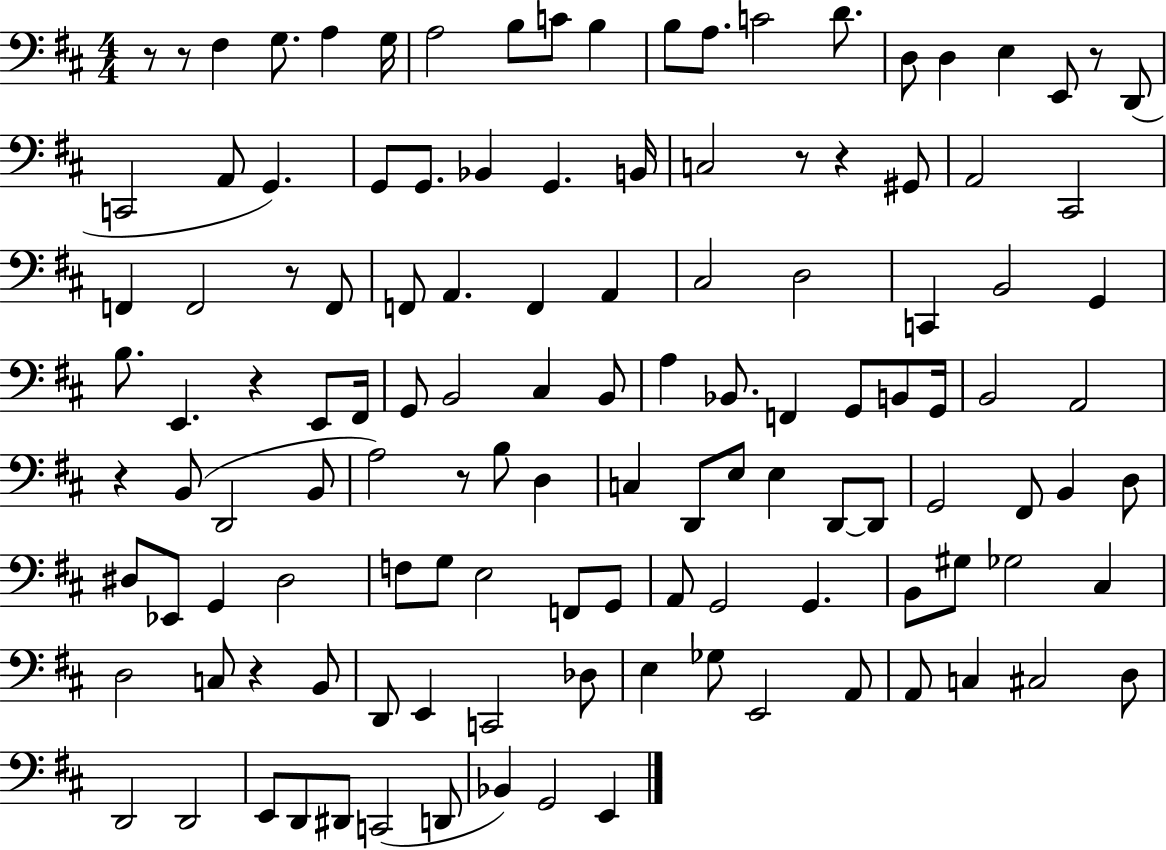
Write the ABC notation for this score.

X:1
T:
M:4/4
L:1/8
K:D clef=bass
z z F,2 G,3/2 A,2 G,/2 | A,4 B, =C B,2 | B, A,3/2 =C4 D3/2 | D, D,2 E,2 E,, z (D,, |
=C,,4 A,, G,,3) | G,, G,,3/2 _B,,2 G,,3 =B,,/2 | =C,4 z z2 ^G,, | A,,4 C,,4 |
=F,,2 =F,,4 z =F,, | =F,, A,,3 =F,,2 A,,2 | C,4 D,4 | =C,,2 B,,4 G,,2 |
B,3/2 E,,3 z2 E,, F,,/2 | G,, B,,4 C,2 B,, | A,2 _B,,3/2 =F,,2 G,, =B,, G,,/2 | B,,4 A,,4 |
z2 (B,, D,,4 B,, | A,4) z B, D,2 | =C,2 D,, E, E,2 D,,- D,, | G,,4 F,, B,,2 D, |
^D, _E,, G,,2 ^D,4 | =F, G, E,4 =F,, G,, | A,, G,,4 G,,3 | B,, ^G, _G,4 C,2 |
D,4 =C, z2 B,, | D,, E,,2 =C,,4 _D, | E,2 _G, E,,4 A,, | A,, =C,2 ^C,4 D, |
D,,4 D,,4 | E,, D,, ^D,, (=C,,4 =D,, | _B,,2) G,,4 E,,2 |]